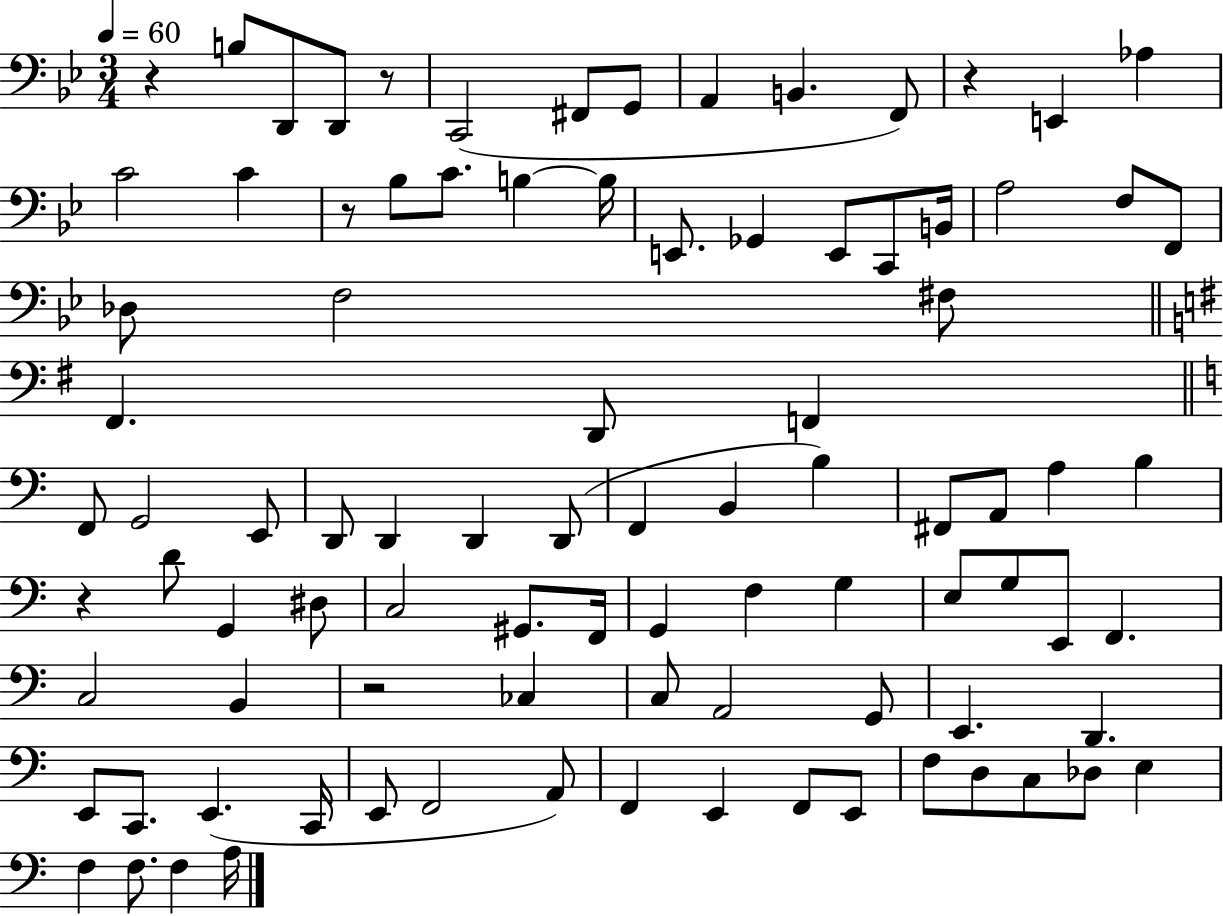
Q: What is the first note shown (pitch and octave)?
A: B3